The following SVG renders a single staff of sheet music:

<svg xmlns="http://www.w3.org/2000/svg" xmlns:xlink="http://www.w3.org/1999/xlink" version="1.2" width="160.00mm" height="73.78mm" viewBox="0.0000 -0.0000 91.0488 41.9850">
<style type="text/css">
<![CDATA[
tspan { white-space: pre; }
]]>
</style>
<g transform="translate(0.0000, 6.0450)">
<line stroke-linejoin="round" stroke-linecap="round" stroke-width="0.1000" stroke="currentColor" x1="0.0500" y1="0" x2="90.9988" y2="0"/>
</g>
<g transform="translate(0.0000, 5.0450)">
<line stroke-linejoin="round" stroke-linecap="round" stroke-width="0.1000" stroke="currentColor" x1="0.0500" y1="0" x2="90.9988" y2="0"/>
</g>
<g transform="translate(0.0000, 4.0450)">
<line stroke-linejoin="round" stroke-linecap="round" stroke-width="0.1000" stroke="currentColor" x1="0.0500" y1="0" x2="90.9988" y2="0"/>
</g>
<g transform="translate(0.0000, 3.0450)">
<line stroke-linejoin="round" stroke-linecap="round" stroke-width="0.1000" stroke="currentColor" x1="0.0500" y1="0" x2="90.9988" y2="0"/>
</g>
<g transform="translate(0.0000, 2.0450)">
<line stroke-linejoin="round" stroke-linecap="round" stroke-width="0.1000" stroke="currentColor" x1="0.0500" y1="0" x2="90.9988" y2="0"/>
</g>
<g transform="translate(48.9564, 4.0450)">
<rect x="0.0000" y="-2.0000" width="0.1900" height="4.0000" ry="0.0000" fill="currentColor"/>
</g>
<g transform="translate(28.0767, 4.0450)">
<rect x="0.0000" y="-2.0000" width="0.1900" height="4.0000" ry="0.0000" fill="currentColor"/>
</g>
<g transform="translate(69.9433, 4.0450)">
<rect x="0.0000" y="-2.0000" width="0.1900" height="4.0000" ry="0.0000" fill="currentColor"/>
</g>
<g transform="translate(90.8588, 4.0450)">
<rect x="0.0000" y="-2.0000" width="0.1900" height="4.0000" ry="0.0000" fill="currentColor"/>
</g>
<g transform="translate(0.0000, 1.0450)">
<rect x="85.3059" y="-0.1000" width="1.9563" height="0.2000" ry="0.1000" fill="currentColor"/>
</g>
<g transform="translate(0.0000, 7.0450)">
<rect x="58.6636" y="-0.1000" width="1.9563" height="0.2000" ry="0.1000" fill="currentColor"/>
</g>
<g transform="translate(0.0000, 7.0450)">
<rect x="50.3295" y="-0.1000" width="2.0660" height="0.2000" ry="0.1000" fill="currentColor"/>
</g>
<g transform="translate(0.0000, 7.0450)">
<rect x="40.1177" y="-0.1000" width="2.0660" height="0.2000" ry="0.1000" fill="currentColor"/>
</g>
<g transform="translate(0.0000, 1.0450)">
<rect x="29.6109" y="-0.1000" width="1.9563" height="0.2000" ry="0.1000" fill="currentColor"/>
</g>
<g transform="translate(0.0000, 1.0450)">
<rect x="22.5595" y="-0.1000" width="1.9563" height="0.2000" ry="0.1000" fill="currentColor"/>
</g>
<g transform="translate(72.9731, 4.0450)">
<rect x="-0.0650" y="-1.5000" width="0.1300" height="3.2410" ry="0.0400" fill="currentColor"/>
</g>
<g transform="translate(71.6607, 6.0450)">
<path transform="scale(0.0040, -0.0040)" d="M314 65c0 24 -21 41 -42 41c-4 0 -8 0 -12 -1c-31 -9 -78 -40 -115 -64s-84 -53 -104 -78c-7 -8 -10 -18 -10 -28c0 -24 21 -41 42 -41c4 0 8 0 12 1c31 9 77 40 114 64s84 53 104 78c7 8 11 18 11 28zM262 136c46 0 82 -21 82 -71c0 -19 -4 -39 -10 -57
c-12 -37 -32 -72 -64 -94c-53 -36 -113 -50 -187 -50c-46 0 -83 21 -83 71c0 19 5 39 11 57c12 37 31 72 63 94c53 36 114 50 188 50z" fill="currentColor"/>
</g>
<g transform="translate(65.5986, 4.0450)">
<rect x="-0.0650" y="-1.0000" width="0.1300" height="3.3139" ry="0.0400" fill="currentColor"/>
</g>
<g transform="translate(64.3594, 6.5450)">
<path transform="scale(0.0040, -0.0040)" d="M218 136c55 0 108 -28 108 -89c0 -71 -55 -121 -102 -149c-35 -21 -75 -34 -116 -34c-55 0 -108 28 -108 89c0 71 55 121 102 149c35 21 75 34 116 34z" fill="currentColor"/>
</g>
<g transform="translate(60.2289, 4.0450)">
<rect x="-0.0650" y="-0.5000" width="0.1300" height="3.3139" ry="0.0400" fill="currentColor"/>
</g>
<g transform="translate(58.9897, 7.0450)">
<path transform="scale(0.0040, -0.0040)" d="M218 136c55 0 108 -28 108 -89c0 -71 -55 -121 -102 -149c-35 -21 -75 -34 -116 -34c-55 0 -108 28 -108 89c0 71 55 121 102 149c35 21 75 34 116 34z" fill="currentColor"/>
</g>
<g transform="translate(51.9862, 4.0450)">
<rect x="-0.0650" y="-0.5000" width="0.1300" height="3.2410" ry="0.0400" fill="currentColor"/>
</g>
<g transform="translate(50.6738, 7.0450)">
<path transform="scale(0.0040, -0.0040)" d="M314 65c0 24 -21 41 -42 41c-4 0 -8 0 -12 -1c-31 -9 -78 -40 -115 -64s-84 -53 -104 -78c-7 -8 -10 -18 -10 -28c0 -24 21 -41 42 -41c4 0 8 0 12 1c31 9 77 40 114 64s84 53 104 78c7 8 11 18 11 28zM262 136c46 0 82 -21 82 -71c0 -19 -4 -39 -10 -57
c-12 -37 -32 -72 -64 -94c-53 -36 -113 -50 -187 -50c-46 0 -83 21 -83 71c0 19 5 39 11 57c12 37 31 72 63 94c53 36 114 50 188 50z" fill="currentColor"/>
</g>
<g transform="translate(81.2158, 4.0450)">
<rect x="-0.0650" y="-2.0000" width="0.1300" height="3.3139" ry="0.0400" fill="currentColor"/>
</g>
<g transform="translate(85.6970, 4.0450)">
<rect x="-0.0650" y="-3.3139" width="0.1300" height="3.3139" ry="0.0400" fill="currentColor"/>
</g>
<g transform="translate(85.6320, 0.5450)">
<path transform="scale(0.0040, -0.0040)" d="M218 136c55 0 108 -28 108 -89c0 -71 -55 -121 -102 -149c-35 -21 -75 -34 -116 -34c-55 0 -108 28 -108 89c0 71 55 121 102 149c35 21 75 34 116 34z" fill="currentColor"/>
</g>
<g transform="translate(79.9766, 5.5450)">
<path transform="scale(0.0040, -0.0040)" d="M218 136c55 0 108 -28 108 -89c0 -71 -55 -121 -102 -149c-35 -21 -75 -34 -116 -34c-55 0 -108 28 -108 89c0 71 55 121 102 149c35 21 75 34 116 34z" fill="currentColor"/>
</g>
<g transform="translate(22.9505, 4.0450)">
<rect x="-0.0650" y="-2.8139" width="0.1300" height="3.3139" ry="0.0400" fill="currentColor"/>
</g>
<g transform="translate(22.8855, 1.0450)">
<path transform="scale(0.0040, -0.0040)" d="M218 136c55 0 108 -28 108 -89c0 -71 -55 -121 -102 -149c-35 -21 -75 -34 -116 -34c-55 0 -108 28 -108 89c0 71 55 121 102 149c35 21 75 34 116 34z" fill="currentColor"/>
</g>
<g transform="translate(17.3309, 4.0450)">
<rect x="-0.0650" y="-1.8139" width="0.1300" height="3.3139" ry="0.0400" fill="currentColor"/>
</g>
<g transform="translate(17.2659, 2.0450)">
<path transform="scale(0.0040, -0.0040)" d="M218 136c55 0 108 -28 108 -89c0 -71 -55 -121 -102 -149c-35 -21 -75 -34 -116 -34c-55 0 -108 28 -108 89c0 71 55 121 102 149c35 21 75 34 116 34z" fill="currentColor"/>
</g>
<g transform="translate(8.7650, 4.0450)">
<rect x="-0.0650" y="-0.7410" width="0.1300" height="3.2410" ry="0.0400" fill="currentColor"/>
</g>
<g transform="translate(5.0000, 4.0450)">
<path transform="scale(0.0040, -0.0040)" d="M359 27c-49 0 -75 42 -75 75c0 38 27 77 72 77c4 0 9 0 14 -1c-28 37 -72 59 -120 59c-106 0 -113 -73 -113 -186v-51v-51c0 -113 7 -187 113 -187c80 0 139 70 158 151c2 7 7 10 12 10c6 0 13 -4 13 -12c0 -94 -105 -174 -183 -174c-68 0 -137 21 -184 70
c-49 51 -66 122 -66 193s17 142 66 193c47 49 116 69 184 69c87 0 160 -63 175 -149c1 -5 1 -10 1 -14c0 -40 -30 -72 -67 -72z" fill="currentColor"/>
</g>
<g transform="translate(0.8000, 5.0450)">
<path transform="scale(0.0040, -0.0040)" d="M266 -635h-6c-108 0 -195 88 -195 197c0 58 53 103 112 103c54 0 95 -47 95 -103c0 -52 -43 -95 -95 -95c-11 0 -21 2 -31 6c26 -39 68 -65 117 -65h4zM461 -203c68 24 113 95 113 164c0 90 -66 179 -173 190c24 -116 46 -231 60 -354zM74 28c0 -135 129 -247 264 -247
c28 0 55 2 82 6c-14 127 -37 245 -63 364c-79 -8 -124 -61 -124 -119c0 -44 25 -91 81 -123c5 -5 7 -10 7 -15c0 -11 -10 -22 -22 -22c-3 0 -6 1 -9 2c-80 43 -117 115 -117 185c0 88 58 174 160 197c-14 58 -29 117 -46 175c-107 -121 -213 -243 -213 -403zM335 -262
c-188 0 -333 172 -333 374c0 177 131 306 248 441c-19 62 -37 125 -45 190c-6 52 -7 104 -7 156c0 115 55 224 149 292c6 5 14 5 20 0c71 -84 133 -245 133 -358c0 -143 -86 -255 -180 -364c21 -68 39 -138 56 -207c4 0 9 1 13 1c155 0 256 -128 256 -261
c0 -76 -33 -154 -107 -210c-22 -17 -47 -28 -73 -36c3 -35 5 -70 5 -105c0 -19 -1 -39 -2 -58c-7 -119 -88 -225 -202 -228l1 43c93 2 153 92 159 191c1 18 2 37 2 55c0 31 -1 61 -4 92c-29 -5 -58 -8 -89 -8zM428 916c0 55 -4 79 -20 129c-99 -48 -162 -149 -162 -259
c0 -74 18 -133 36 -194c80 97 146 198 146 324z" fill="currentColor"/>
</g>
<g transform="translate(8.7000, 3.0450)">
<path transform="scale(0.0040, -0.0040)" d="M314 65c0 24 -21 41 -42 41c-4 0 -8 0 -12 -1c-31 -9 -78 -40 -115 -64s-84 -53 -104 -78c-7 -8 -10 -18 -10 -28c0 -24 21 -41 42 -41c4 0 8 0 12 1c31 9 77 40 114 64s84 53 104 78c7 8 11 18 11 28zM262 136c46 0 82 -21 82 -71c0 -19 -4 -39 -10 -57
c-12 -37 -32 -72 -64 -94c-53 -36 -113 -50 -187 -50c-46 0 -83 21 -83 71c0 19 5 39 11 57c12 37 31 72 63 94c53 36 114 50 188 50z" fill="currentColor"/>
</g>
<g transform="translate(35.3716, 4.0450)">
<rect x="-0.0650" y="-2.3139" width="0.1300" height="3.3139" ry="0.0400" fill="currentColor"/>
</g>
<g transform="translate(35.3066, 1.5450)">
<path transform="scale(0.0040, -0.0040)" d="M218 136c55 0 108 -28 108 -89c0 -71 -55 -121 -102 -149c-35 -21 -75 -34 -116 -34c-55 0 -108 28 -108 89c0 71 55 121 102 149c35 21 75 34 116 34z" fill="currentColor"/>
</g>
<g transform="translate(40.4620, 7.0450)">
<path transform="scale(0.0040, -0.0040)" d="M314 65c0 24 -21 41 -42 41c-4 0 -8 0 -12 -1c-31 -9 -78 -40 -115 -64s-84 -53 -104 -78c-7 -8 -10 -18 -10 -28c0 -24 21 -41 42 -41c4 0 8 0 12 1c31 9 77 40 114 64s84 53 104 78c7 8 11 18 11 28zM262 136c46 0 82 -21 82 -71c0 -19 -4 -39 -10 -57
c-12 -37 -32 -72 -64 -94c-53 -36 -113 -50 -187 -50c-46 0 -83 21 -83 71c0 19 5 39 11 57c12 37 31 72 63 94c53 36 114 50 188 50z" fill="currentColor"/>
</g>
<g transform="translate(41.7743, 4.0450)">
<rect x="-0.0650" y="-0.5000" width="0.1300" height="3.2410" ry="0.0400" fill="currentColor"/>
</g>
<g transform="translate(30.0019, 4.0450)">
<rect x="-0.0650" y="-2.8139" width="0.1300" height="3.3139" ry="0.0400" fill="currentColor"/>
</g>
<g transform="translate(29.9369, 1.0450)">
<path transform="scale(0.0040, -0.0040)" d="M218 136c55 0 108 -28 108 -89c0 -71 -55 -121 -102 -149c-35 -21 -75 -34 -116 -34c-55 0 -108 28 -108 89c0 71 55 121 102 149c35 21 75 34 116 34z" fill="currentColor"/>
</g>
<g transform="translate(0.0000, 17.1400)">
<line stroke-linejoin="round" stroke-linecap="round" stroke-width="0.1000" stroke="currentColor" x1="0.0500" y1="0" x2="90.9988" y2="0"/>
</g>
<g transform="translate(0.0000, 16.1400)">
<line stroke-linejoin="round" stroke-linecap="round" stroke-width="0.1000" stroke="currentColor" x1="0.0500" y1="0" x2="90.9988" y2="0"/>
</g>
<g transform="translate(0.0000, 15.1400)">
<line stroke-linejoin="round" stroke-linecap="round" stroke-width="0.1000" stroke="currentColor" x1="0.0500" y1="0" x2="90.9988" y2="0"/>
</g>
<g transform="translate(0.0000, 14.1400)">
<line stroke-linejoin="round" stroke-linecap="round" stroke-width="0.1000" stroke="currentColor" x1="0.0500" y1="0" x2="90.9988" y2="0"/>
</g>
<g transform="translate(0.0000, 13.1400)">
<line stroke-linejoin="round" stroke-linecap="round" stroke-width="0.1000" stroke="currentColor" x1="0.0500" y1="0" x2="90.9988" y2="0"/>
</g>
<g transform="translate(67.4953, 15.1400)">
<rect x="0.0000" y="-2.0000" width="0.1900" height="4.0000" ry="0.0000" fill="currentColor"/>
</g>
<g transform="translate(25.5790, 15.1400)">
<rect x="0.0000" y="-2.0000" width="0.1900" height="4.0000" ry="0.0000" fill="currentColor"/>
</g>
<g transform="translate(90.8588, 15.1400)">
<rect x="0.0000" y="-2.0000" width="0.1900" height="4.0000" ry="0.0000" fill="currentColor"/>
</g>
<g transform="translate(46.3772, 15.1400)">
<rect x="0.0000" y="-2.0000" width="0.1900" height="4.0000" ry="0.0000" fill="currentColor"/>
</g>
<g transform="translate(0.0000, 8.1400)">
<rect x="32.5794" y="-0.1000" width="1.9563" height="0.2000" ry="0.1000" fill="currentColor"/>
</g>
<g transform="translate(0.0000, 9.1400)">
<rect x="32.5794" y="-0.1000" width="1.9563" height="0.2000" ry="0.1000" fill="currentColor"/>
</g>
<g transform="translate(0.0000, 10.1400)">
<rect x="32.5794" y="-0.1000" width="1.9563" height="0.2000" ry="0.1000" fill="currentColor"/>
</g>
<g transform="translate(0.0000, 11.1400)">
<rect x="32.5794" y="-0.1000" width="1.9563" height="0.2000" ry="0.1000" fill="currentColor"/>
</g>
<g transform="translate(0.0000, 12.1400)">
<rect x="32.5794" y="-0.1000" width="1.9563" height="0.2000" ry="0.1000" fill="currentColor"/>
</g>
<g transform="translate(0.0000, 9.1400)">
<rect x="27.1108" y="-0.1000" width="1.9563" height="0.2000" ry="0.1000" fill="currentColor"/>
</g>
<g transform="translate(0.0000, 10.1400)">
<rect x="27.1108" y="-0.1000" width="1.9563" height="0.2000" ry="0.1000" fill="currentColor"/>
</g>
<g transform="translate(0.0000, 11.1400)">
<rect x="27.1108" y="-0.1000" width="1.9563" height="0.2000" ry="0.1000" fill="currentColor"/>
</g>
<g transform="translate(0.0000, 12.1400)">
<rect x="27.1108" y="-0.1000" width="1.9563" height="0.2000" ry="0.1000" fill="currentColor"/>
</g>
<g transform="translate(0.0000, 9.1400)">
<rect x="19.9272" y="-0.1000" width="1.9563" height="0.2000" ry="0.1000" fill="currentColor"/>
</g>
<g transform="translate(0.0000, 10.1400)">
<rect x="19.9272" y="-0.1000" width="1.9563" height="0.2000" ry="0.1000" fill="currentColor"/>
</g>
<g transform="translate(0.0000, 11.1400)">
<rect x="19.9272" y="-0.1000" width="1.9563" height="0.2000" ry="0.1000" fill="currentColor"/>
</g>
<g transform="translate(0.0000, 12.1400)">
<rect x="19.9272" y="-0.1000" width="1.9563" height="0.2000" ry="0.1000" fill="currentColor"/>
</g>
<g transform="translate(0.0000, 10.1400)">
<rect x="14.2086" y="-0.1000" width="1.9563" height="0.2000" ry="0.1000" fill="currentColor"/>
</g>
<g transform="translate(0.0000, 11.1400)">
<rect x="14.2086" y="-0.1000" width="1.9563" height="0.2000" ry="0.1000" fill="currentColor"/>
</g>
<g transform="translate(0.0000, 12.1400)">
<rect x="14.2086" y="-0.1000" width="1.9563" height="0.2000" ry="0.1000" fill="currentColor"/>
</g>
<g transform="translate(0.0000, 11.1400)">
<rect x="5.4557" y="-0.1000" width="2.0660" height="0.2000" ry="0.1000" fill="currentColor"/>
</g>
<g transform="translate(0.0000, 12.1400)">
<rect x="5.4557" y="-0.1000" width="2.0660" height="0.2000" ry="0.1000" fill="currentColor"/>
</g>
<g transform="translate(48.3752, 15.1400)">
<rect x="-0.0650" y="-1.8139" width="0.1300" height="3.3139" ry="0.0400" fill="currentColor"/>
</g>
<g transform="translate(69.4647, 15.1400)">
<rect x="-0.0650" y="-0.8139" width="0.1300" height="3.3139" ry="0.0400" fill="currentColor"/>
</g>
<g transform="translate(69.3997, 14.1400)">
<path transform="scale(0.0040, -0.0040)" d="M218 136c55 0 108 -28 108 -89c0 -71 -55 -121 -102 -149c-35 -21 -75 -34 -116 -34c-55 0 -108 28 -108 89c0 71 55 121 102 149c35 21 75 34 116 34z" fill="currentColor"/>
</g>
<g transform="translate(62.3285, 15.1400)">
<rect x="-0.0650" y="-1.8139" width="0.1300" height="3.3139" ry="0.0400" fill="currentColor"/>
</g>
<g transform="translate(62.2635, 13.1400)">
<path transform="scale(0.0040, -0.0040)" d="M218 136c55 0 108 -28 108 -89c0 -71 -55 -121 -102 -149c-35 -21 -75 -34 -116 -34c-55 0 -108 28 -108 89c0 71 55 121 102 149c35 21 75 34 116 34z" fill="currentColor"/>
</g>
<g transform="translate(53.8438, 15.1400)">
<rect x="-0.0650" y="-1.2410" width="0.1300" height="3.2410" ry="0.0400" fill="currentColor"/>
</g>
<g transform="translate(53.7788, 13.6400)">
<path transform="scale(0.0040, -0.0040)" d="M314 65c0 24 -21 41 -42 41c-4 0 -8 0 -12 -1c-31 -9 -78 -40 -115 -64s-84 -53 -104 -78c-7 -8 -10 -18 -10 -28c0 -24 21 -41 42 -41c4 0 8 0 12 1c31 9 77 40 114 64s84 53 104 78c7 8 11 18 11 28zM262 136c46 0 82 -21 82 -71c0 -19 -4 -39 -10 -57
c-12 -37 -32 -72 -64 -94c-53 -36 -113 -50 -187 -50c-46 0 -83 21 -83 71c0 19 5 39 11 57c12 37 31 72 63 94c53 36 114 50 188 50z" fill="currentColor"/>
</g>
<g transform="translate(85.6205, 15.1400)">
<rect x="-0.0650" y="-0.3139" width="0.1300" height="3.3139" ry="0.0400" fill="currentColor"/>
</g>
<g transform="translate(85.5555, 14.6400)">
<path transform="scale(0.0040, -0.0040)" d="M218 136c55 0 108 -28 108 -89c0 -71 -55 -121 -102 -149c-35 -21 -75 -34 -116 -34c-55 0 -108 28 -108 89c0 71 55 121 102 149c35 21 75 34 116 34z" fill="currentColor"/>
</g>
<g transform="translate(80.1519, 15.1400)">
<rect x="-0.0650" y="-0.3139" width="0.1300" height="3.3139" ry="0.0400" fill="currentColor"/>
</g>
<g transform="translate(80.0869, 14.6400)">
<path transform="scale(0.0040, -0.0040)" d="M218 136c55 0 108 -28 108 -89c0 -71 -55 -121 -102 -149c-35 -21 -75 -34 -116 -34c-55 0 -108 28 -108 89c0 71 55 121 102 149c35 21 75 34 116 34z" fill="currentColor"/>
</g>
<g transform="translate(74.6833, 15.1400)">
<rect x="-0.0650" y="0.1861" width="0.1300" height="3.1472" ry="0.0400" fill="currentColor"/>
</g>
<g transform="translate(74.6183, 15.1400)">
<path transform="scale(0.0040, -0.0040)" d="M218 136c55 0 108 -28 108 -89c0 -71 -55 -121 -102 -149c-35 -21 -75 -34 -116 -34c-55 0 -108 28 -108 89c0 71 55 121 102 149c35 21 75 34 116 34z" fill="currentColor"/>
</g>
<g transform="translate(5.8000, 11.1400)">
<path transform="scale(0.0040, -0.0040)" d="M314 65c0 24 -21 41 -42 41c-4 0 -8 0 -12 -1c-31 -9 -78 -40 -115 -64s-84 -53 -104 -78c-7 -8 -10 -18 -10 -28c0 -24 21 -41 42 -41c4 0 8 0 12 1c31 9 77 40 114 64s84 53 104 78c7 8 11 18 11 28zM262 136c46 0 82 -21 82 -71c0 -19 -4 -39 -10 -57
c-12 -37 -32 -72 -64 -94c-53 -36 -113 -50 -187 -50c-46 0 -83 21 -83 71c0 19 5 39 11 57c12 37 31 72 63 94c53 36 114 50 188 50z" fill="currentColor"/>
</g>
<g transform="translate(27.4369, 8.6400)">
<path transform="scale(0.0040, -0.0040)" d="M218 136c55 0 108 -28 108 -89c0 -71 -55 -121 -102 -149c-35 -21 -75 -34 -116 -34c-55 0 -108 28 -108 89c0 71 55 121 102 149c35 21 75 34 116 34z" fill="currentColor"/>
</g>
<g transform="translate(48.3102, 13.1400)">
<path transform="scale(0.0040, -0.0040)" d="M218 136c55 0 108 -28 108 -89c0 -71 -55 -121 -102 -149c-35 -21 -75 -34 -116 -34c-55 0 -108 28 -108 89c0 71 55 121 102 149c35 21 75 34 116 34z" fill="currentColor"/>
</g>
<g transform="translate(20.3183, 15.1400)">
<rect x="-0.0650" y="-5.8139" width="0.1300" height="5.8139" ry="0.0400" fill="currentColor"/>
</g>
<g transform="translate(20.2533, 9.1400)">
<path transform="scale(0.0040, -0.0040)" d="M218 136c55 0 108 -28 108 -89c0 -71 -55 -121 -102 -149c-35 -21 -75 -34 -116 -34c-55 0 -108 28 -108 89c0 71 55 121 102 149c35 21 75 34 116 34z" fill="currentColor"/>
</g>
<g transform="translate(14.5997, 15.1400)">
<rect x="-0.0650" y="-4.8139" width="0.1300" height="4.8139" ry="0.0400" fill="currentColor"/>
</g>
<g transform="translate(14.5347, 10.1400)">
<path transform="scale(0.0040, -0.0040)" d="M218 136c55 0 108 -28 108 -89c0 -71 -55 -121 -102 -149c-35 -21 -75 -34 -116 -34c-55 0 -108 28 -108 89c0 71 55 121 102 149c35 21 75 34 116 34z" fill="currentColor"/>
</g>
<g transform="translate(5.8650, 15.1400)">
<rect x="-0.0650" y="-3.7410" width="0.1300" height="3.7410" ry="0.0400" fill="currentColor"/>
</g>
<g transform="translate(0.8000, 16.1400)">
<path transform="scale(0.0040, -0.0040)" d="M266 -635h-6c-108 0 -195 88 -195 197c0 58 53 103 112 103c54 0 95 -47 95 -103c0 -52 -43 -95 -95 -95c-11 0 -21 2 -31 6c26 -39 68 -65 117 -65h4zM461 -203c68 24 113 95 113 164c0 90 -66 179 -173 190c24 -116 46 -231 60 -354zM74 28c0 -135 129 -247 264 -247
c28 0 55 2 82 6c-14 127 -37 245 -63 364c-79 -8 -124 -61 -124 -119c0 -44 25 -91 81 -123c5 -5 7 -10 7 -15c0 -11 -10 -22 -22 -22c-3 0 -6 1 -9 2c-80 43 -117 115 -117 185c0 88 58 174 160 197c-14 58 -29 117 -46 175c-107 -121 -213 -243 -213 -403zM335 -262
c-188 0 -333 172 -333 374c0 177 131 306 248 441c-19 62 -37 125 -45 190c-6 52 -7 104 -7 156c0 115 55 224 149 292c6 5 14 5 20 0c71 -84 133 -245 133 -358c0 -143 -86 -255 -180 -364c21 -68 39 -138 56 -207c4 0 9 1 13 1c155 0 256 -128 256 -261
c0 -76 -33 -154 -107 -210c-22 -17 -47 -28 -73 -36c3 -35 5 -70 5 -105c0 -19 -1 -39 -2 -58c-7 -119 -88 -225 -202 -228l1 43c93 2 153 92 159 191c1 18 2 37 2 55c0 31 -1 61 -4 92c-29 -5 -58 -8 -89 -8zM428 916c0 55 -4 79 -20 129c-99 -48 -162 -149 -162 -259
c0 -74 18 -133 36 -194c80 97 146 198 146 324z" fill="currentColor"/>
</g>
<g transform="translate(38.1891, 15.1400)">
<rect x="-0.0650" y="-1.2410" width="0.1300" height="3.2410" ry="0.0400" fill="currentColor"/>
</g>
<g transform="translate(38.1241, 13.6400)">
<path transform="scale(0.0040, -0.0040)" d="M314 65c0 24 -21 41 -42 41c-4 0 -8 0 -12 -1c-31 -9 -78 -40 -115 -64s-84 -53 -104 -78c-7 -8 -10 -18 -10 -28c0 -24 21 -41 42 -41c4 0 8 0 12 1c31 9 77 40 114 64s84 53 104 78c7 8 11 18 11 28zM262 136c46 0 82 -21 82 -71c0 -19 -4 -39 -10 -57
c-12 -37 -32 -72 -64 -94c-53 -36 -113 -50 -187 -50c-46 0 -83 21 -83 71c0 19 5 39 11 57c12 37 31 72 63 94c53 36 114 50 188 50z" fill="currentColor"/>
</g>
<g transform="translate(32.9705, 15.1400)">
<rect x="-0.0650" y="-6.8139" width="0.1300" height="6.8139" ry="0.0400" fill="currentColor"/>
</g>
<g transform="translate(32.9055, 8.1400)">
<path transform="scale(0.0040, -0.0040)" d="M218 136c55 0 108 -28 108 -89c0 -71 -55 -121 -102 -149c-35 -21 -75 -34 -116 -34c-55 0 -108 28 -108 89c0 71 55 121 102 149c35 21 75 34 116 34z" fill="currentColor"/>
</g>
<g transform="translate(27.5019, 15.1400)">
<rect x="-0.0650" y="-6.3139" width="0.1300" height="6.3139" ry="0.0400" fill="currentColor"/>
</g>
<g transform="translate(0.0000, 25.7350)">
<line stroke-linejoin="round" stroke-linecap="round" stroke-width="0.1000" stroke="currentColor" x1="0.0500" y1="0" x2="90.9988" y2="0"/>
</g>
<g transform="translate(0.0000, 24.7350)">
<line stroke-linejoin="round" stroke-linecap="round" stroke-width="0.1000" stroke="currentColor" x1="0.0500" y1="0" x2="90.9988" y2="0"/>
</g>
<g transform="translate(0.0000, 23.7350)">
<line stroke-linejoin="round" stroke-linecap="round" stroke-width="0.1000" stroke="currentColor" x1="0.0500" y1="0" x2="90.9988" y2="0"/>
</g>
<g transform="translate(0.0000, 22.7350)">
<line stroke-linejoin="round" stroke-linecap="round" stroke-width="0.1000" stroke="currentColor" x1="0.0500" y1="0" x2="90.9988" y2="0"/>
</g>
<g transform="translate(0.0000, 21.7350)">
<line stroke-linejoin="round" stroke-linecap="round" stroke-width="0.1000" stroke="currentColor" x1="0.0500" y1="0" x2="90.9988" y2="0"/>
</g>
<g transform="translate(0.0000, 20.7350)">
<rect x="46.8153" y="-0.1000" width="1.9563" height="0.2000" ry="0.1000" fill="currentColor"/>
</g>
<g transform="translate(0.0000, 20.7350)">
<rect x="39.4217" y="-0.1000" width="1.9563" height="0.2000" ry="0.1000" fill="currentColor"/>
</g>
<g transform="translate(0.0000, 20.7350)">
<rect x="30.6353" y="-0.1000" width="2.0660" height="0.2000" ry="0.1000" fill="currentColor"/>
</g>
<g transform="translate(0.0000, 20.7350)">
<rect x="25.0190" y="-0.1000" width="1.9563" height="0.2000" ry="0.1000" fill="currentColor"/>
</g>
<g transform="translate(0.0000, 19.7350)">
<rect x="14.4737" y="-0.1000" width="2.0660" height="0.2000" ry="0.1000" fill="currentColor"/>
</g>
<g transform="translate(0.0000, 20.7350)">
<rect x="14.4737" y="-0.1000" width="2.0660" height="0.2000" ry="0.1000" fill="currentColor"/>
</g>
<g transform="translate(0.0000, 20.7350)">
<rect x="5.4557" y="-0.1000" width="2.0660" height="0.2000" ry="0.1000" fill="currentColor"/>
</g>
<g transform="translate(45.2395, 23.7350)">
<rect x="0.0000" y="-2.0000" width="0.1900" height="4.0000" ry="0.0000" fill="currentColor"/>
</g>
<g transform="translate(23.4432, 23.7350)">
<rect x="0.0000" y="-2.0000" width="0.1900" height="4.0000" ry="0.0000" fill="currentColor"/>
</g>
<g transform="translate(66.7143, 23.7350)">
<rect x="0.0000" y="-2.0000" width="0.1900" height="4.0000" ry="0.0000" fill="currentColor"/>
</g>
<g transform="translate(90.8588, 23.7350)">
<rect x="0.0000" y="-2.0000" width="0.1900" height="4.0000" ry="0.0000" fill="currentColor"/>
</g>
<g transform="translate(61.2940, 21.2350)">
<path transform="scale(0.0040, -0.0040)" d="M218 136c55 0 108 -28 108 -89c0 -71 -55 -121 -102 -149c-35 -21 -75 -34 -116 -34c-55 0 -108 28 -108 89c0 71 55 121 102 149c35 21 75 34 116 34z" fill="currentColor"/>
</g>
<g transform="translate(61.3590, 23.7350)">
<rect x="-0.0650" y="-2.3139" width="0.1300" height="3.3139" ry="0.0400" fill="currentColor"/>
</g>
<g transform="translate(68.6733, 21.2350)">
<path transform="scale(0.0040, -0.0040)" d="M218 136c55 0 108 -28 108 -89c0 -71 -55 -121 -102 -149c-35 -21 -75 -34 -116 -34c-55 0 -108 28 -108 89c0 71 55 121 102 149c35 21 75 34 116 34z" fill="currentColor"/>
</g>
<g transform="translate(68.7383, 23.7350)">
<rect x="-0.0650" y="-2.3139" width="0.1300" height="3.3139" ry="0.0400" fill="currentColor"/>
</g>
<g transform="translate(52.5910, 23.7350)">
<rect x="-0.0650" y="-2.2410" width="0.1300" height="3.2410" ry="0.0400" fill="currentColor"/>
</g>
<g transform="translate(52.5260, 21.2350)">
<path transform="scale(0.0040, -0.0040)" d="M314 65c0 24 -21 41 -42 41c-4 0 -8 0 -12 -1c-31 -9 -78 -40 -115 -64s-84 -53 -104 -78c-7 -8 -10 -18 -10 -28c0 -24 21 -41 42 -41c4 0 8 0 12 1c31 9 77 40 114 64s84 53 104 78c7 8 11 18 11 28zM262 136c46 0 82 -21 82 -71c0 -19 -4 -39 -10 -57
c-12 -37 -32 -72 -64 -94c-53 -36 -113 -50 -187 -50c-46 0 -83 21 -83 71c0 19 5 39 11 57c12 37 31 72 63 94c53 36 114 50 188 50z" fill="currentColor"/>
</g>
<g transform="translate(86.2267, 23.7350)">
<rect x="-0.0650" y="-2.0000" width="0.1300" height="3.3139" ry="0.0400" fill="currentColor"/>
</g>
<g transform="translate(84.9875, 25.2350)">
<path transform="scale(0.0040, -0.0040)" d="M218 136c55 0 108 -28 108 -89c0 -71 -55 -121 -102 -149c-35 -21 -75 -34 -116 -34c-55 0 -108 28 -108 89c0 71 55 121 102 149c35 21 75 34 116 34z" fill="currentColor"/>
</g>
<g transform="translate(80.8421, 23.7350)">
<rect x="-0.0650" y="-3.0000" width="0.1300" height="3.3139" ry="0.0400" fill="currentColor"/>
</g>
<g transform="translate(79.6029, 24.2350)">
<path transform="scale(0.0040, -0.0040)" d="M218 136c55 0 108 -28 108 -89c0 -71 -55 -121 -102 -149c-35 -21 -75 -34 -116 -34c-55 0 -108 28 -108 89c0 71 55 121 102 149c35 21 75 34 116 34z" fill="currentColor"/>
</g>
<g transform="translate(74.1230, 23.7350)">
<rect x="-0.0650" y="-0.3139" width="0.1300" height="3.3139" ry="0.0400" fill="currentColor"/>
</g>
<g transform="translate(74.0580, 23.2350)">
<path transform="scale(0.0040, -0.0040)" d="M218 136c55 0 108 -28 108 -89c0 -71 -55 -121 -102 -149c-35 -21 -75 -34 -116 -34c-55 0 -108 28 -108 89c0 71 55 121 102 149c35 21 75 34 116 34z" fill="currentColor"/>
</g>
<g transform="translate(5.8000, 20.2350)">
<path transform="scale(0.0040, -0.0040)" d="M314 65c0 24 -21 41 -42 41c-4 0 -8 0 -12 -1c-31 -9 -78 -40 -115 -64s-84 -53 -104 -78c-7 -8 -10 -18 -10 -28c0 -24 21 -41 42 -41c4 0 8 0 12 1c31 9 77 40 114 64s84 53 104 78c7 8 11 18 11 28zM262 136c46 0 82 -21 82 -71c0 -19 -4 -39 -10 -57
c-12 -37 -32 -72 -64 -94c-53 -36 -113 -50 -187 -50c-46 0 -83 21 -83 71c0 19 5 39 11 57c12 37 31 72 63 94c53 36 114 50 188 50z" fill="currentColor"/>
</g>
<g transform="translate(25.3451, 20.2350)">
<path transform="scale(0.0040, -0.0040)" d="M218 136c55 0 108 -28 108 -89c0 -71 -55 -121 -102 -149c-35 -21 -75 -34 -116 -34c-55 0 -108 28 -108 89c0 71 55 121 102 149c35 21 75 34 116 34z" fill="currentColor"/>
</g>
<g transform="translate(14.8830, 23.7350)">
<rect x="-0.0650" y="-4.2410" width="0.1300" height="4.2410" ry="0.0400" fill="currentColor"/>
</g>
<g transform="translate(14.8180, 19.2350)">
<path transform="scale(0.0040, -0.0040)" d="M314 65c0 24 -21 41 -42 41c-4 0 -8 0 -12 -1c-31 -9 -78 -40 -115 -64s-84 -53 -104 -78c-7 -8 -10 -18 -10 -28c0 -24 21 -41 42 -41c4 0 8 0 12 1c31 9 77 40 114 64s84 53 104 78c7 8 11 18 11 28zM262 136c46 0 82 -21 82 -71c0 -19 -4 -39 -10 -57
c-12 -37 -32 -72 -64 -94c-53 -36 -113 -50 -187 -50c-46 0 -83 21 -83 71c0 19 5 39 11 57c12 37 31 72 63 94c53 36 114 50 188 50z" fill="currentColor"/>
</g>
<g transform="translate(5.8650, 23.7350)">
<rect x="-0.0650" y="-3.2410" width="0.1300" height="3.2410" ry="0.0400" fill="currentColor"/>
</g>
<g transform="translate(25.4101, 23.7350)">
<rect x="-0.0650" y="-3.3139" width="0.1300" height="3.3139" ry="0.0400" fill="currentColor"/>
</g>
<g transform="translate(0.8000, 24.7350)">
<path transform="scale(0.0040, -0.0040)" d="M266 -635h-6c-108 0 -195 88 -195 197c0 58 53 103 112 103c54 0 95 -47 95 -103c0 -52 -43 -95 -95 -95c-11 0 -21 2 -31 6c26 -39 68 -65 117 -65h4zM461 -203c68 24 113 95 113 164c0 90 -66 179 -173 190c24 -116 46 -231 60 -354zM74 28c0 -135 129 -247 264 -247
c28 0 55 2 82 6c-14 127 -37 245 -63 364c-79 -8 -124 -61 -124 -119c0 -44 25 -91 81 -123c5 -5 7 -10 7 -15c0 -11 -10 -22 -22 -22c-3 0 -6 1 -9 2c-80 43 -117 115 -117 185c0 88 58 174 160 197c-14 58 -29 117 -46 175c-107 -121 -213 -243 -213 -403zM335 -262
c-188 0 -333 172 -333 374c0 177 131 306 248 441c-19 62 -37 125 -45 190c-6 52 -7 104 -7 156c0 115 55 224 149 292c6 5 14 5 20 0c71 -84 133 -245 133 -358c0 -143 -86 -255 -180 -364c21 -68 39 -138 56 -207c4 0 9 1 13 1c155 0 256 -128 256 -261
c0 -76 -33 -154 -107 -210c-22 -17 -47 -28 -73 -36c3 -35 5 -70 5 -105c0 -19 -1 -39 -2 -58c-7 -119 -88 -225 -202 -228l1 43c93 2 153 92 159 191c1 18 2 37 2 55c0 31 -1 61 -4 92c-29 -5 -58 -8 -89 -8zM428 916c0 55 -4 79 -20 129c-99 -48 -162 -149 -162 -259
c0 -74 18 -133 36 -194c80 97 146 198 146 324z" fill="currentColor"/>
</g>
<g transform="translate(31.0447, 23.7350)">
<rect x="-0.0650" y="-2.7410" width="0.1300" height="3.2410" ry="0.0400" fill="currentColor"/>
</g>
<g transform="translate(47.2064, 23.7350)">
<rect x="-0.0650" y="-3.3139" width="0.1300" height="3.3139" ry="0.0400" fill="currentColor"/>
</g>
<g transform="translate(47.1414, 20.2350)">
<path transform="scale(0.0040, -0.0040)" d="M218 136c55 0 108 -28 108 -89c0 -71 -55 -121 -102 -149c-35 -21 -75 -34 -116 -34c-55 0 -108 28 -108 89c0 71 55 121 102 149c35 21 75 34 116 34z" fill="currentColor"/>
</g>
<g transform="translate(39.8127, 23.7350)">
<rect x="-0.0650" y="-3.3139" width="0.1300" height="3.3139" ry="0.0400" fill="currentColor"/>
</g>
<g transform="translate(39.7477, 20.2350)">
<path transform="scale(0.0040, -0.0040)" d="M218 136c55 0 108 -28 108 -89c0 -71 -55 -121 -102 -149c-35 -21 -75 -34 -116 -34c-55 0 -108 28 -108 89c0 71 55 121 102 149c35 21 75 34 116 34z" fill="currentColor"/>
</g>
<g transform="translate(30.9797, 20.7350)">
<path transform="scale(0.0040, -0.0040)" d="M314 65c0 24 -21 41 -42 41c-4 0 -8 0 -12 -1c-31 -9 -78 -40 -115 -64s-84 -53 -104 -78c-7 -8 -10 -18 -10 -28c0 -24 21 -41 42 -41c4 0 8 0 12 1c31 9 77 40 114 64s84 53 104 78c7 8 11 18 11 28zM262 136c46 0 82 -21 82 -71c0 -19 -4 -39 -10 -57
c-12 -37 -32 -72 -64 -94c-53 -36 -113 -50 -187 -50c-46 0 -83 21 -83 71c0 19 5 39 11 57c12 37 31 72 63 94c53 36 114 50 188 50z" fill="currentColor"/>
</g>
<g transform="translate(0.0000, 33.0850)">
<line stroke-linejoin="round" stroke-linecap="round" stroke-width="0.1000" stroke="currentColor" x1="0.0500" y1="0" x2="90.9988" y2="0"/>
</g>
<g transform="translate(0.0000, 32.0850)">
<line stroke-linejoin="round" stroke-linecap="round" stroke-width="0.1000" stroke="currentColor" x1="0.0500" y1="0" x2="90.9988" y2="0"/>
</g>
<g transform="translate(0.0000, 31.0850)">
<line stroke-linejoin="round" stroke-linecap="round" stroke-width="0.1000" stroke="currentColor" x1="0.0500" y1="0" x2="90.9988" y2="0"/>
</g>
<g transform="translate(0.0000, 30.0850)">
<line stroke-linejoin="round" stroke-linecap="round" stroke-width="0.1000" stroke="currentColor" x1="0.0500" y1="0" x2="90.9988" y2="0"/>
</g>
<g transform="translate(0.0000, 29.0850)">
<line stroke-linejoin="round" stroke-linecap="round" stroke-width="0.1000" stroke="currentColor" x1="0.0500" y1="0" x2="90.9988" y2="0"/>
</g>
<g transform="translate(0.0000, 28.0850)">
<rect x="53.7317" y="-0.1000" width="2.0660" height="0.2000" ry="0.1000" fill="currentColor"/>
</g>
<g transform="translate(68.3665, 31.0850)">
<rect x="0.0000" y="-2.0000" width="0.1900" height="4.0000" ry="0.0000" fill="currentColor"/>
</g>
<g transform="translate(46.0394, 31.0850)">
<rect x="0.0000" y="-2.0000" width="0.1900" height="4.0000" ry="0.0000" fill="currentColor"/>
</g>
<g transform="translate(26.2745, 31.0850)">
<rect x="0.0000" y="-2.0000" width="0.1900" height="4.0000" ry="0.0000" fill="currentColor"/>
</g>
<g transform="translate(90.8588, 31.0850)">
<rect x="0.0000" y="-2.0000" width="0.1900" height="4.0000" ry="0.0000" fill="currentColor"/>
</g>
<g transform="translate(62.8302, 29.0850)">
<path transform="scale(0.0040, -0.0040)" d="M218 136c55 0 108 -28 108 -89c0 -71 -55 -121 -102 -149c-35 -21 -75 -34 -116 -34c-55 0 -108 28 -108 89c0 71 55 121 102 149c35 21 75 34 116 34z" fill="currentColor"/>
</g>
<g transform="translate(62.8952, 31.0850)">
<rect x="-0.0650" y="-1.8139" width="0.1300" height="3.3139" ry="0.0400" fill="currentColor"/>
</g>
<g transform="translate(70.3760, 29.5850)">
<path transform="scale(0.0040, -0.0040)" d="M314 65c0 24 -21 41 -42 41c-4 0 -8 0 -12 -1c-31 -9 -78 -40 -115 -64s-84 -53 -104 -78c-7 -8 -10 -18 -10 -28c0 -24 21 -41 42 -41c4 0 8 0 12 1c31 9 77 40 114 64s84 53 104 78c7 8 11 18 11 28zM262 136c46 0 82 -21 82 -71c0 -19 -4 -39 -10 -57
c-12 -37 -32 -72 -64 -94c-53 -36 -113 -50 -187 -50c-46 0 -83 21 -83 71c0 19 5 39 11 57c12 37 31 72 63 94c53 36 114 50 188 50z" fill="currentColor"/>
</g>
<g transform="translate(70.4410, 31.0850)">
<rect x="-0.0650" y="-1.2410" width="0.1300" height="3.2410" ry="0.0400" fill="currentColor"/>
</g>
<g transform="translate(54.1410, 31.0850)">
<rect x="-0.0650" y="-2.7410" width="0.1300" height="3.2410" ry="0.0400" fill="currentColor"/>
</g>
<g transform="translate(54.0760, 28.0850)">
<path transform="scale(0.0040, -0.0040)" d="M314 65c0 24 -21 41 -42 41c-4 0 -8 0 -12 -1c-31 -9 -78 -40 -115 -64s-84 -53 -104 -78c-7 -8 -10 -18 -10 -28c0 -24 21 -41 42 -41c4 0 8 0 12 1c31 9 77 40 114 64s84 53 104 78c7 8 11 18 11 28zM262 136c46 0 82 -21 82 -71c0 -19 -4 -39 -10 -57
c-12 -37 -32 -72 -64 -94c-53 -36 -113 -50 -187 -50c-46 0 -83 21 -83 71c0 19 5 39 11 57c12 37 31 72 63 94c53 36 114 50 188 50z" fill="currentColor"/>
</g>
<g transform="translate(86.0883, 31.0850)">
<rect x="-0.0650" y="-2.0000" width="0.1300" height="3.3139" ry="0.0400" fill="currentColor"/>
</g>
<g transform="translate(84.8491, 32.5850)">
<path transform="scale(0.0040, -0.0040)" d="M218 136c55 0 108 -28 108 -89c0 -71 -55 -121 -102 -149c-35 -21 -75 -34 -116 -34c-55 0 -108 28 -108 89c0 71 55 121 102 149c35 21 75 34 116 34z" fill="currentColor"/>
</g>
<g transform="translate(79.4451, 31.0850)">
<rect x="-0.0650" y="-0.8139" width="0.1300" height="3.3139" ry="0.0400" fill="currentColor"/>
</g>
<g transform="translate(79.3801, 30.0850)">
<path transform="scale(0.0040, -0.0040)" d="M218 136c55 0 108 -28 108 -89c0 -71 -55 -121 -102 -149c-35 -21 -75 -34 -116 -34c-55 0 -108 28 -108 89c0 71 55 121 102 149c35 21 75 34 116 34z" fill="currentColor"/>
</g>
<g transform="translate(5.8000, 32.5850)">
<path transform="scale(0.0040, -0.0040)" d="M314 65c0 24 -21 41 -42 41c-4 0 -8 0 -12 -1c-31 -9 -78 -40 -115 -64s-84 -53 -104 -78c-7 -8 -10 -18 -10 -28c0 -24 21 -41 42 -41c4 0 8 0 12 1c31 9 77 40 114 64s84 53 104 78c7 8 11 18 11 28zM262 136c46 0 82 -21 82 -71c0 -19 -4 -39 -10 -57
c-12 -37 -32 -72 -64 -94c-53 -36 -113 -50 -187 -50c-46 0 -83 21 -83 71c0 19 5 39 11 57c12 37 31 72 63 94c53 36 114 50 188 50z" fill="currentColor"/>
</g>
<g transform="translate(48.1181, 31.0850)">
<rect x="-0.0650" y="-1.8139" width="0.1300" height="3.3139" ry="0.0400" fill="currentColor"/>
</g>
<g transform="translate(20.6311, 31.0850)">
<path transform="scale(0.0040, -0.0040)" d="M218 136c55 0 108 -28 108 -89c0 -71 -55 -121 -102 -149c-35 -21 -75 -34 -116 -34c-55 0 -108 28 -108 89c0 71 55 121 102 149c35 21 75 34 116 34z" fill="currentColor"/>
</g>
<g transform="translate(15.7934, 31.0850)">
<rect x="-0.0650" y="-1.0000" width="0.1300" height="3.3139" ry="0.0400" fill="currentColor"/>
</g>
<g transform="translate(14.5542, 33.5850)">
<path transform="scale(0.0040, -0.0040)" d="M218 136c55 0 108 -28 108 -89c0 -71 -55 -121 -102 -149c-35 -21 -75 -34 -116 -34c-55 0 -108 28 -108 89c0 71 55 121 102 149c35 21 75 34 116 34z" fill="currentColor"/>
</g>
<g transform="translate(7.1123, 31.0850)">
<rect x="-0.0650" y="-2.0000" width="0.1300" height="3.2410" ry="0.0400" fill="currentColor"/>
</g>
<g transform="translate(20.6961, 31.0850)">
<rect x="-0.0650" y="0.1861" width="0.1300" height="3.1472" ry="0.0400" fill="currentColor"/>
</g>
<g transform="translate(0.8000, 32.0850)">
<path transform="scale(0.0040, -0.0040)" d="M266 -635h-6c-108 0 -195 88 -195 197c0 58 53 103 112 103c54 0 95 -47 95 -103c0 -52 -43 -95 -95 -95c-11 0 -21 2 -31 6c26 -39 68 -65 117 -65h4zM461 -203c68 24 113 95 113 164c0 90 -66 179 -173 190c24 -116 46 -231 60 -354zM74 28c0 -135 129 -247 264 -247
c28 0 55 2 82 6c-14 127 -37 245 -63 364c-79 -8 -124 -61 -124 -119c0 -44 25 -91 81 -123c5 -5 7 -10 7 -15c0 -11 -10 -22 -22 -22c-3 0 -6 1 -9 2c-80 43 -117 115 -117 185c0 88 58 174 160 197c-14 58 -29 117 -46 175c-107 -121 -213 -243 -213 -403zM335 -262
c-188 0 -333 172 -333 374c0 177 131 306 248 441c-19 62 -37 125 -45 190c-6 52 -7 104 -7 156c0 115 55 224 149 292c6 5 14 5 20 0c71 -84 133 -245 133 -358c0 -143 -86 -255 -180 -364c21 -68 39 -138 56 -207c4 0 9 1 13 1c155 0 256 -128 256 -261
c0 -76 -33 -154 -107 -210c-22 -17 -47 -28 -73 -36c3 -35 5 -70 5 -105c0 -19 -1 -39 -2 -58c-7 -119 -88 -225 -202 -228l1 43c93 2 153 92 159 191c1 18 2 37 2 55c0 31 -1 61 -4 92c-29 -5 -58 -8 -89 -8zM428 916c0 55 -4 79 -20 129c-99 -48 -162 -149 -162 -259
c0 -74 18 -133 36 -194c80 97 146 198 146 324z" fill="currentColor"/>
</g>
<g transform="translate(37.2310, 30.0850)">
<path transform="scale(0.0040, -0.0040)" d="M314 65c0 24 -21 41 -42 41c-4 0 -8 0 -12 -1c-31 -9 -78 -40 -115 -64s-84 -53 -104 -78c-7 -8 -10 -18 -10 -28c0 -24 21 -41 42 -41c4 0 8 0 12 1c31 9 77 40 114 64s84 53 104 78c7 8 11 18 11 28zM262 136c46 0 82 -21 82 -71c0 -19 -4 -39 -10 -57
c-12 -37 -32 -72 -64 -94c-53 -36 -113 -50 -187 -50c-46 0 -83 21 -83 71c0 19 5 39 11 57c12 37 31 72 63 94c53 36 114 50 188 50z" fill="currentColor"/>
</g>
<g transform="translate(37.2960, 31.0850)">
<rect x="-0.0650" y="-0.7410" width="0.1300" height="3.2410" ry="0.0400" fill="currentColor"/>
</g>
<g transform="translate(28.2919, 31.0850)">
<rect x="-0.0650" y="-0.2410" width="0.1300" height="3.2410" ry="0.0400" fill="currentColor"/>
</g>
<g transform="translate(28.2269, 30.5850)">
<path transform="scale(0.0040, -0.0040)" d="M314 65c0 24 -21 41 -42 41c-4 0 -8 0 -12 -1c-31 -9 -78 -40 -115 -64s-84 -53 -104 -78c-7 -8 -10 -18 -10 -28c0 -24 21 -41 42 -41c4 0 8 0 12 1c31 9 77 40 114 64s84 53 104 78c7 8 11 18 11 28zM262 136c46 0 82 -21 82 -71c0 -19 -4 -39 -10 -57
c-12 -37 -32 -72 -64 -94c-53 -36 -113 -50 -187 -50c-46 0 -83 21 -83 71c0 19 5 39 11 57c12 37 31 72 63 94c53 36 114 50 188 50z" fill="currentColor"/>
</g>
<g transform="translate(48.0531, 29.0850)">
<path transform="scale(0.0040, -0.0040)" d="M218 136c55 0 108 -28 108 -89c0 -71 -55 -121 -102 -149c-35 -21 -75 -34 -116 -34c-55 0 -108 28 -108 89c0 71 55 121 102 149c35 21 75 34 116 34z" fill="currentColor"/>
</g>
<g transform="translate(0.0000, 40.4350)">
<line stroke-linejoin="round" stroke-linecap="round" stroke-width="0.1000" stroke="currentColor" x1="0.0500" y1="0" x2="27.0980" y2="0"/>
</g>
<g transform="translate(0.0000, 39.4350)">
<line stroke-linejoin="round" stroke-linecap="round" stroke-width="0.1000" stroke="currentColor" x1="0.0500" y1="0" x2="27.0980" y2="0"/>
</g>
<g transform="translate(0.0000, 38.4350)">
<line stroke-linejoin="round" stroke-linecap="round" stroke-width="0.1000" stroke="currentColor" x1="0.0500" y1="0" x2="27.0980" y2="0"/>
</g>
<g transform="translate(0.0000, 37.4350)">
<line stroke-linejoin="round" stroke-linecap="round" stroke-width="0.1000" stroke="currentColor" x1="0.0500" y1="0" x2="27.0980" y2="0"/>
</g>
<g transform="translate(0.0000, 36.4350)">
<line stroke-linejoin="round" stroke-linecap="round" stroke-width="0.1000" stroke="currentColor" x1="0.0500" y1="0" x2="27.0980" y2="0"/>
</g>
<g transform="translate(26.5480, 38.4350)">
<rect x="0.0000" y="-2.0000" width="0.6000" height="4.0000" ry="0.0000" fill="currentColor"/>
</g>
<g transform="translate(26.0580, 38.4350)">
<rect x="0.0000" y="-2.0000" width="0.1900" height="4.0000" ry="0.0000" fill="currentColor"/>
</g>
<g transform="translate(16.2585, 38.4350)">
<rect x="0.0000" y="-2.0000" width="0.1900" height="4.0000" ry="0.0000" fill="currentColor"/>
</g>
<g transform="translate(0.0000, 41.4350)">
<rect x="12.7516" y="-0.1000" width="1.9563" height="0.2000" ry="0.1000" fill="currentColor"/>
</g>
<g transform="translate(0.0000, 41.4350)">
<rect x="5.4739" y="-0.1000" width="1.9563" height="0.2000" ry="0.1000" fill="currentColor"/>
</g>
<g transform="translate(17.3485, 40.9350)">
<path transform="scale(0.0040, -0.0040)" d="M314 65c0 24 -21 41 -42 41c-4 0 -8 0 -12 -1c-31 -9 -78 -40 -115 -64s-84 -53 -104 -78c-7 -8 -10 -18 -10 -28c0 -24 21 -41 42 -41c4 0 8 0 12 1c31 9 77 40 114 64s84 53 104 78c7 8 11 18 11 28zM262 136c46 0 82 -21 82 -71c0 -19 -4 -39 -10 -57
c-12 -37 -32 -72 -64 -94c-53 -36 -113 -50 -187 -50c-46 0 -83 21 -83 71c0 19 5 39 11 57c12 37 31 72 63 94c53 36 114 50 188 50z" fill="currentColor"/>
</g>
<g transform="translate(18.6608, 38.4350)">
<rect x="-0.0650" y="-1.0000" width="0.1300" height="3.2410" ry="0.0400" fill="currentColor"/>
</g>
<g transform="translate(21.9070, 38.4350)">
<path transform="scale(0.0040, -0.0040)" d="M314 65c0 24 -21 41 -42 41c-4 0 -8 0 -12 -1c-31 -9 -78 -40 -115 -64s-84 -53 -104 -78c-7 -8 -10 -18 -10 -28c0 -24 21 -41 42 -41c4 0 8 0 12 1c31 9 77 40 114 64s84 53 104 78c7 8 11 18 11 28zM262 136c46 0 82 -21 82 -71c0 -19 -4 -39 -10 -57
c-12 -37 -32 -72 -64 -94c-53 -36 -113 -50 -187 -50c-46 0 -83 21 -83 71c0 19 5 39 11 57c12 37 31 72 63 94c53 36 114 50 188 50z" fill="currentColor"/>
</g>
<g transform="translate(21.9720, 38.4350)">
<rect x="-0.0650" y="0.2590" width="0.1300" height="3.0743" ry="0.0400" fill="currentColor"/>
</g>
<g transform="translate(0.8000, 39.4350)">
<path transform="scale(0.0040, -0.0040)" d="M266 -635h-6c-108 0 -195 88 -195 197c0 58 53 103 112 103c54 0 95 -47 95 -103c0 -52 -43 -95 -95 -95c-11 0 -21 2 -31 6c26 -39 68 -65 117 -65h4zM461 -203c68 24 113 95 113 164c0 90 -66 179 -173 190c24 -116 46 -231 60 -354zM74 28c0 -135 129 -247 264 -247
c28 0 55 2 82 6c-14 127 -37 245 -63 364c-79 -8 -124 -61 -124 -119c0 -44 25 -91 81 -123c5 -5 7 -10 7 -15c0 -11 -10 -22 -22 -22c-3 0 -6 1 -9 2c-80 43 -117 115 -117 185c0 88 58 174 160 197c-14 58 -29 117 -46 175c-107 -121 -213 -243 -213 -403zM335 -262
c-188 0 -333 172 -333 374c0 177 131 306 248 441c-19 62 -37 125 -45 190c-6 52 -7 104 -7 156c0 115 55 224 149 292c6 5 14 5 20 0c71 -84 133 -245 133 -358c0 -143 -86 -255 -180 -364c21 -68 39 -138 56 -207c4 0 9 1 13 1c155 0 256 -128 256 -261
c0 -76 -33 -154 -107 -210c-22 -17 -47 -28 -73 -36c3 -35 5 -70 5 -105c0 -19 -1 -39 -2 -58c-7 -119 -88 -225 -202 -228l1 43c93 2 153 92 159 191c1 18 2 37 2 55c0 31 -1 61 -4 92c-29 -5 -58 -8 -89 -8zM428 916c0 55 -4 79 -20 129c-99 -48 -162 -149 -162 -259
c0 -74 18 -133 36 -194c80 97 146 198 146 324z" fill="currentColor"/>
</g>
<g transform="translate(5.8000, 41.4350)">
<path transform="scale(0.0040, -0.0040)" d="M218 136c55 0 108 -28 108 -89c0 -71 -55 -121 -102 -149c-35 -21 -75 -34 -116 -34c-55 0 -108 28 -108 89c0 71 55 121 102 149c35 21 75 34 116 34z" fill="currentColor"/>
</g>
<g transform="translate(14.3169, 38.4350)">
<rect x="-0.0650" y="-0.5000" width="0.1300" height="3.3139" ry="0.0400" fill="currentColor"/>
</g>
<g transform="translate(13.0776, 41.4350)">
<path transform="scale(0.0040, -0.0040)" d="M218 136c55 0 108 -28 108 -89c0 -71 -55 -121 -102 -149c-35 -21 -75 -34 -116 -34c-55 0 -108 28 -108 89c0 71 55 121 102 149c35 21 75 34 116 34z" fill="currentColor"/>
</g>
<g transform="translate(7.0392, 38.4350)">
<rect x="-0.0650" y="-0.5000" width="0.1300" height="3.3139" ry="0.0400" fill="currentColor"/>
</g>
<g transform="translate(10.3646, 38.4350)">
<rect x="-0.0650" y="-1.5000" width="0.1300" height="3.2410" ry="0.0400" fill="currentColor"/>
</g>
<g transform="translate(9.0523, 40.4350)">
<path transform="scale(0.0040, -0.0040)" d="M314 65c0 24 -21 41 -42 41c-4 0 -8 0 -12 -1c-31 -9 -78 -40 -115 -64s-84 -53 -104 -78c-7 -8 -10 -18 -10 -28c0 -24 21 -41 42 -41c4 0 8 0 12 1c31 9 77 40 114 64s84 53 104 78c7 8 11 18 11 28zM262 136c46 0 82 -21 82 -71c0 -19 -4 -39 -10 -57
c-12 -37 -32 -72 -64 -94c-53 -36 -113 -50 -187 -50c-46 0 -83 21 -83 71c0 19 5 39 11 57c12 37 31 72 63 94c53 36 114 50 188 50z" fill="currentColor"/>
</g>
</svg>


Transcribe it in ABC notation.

X:1
T:
M:C
L:1/8
K:C
d4 f2 a2 | a2 g2 C4 | C4 C2 D2 | E4 F2 b2 |
c'4 e'2 g'2 | a'2 b'2 e4 | f2 e4 f2 | d2 B2 c2 c2 |
b4 d'4 | b2 a4 b2 | b2 g4 g2 | g2 c2 A2 F2 |
F4 D2 B2 | c4 d4 | f2 a4 f2 | e4 d2 F2 |
C2 E4 C2 | D4 B4 |]